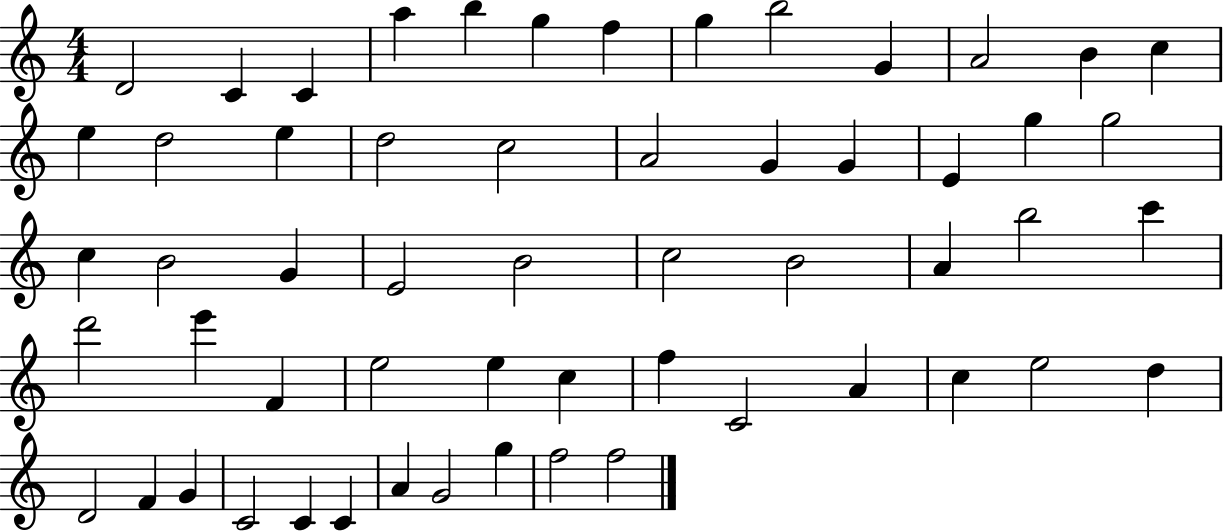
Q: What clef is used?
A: treble